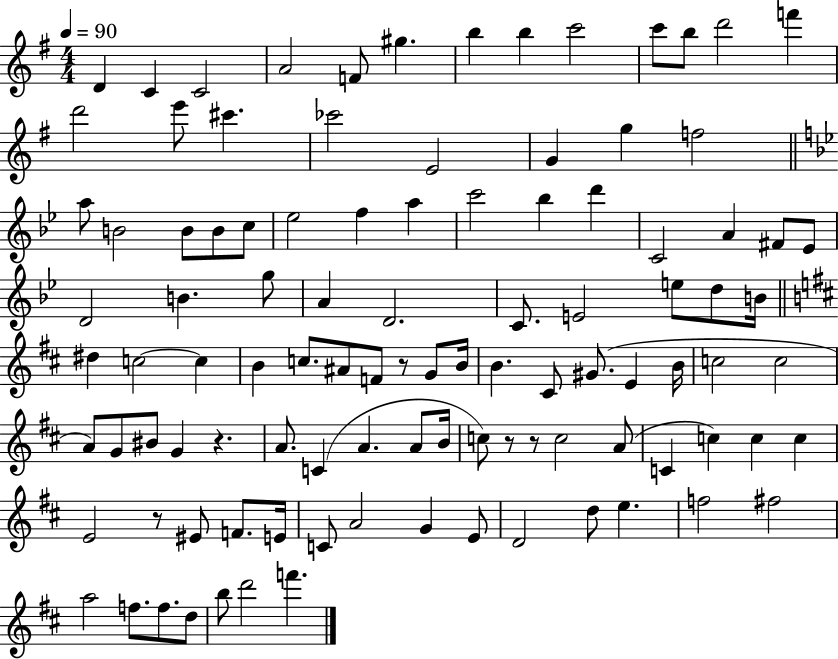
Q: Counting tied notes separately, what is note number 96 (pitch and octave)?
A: B5